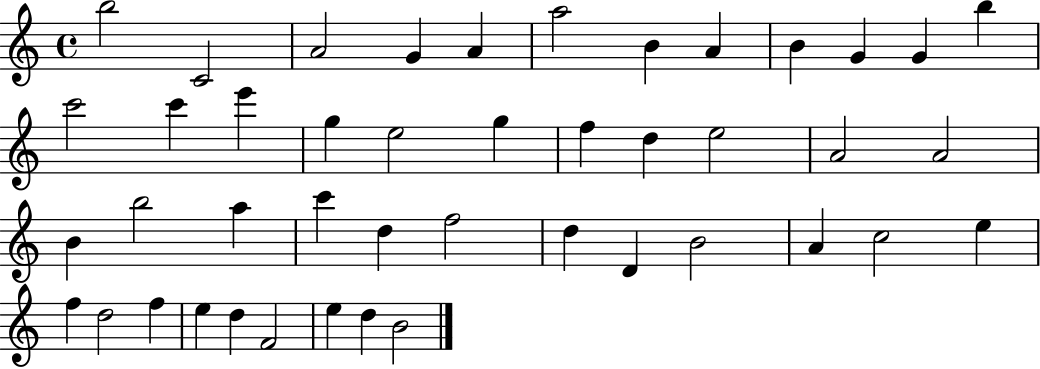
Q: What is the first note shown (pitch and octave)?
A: B5